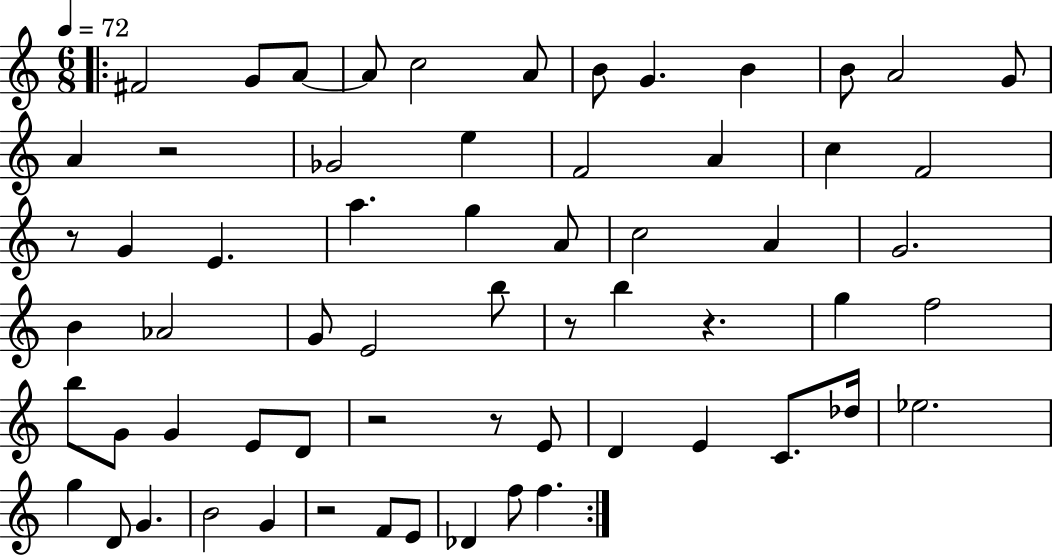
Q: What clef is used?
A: treble